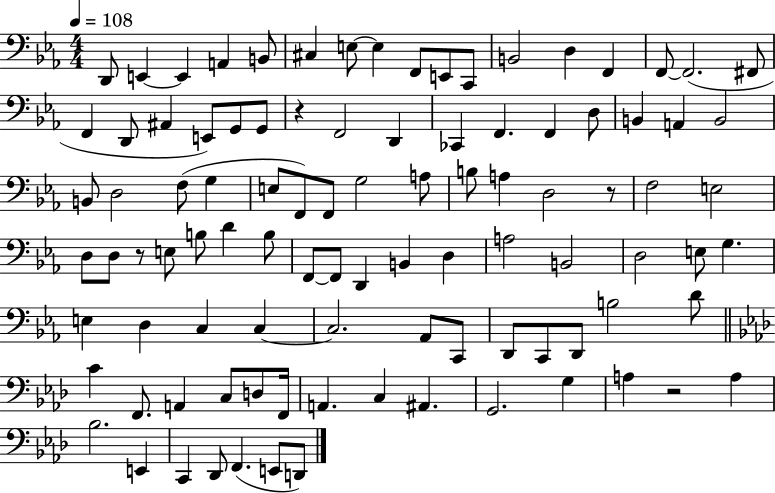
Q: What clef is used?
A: bass